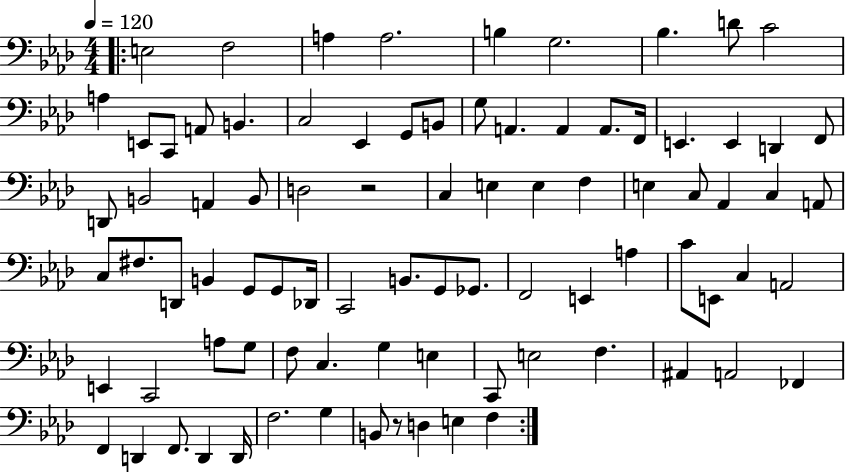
E3/h F3/h A3/q A3/h. B3/q G3/h. Bb3/q. D4/e C4/h A3/q E2/e C2/e A2/e B2/q. C3/h Eb2/q G2/e B2/e G3/e A2/q. A2/q A2/e. F2/s E2/q. E2/q D2/q F2/e D2/e B2/h A2/q B2/e D3/h R/h C3/q E3/q E3/q F3/q E3/q C3/e Ab2/q C3/q A2/e C3/e F#3/e. D2/e B2/q G2/e G2/e Db2/s C2/h B2/e. G2/e Gb2/e. F2/h E2/q A3/q C4/e E2/e C3/q A2/h E2/q C2/h A3/e G3/e F3/e C3/q. G3/q E3/q C2/e E3/h F3/q. A#2/q A2/h Fb2/q F2/q D2/q F2/e. D2/q D2/s F3/h. G3/q B2/e R/e D3/q E3/q F3/q